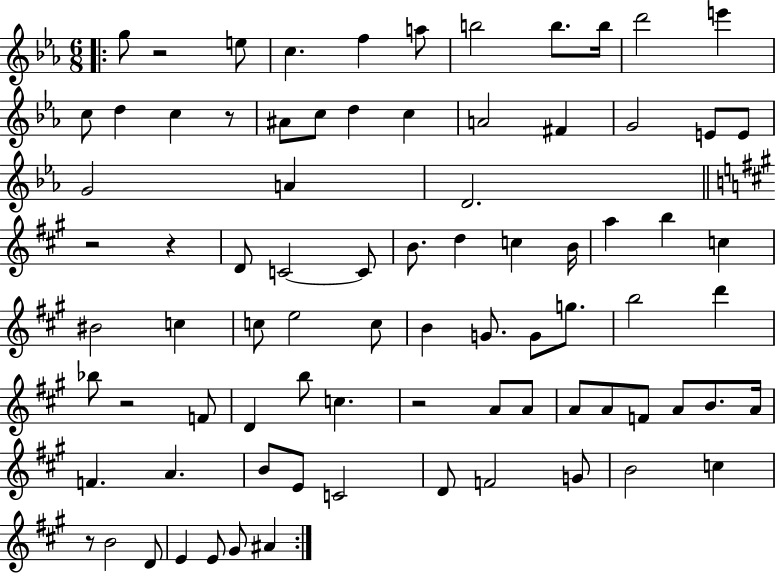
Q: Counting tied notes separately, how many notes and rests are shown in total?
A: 82